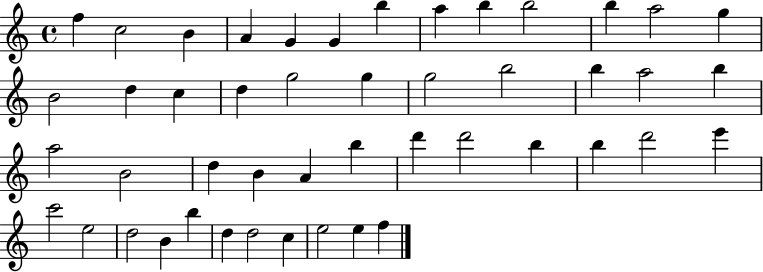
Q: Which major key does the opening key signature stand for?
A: C major